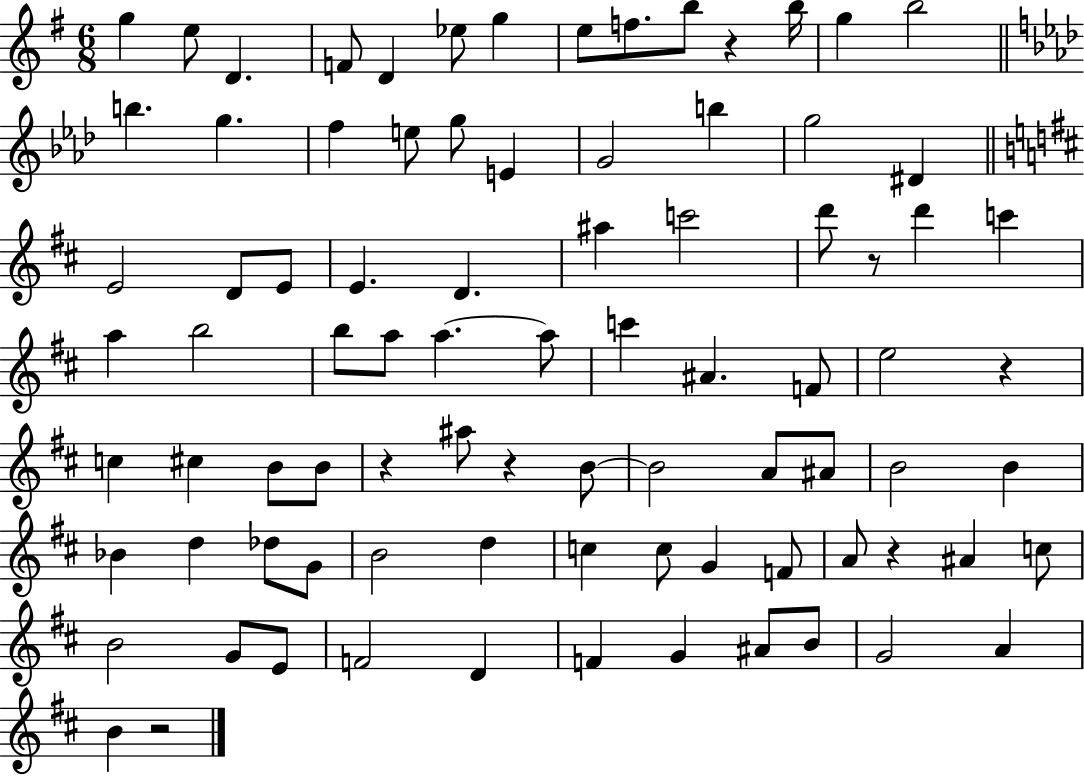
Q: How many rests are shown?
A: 7